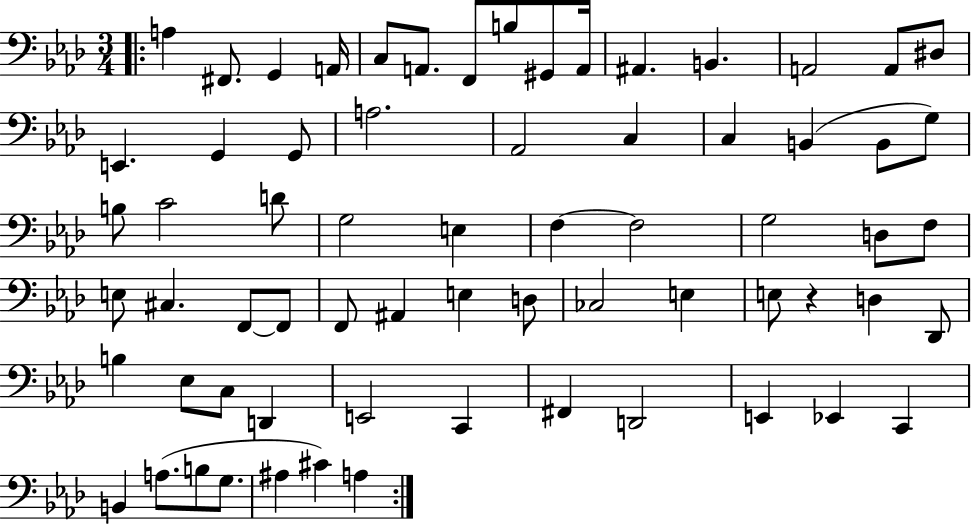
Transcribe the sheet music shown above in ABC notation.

X:1
T:
M:3/4
L:1/8
K:Ab clef=bass
|: =A,2 ^F,,3/2 G,,2 =A,,/2 | C, =A,,3/2 F,, =B, ^G,, =A,,/2 | ^A,,3 =B,,3 | =A,,4 =A,, ^D, |
=E,,3 G,,2 G,, | =A,6 | A,,4 C,2 | C,2 (=B,,2 =B,, G,) |
=B, C4 =D | G,4 =E,2 | F,2- F,4 | G,4 =D, F, |
=E, ^C,3 F,,- F,, | F,, ^A,,2 =E,2 =D, | _C,4 =E,2 | =E, z2 =D,2 _D,, |
=B,2 E, C, =D,,2 | =E,,4 C,,2 | ^F,,2 =D,,4 | =E,,2 _E,,2 C,,2 |
=B,,2 (=A,3/2 =B, G,3/2 | ^A,2 ^C2) =A,2 :|